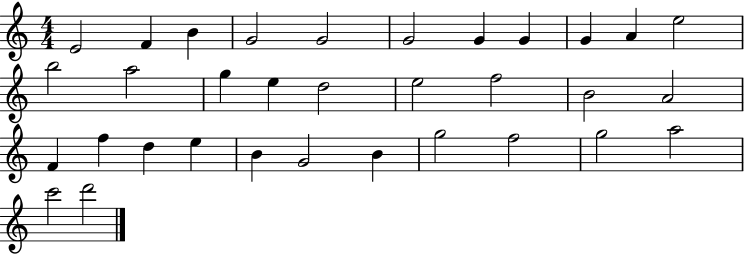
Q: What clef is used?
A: treble